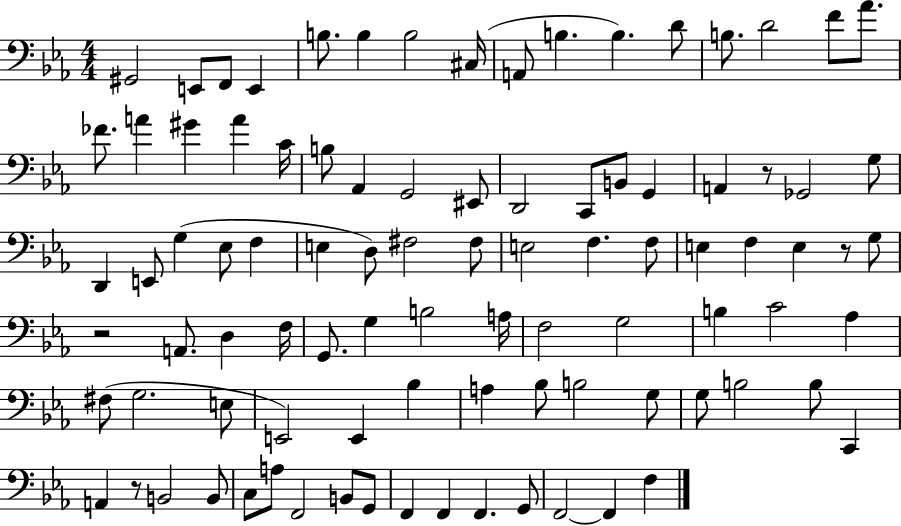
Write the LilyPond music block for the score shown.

{
  \clef bass
  \numericTimeSignature
  \time 4/4
  \key ees \major
  gis,2 e,8 f,8 e,4 | b8. b4 b2 cis16( | a,8 b4. b4.) d'8 | b8. d'2 f'8 aes'8. | \break fes'8. a'4 gis'4 a'4 c'16 | b8 aes,4 g,2 eis,8 | d,2 c,8 b,8 g,4 | a,4 r8 ges,2 g8 | \break d,4 e,8 g4( ees8 f4 | e4 d8) fis2 fis8 | e2 f4. f8 | e4 f4 e4 r8 g8 | \break r2 a,8. d4 f16 | g,8. g4 b2 a16 | f2 g2 | b4 c'2 aes4 | \break fis8( g2. e8 | e,2) e,4 bes4 | a4 bes8 b2 g8 | g8 b2 b8 c,4 | \break a,4 r8 b,2 b,8 | c8 a8 f,2 b,8 g,8 | f,4 f,4 f,4. g,8 | f,2~ f,4 f4 | \break \bar "|."
}